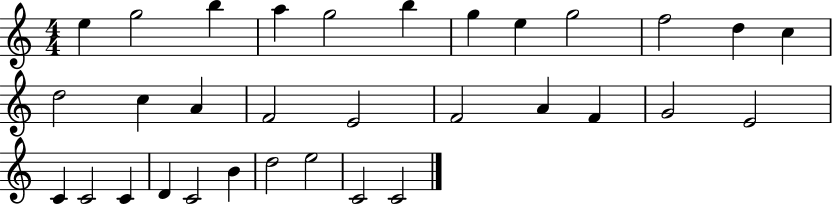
E5/q G5/h B5/q A5/q G5/h B5/q G5/q E5/q G5/h F5/h D5/q C5/q D5/h C5/q A4/q F4/h E4/h F4/h A4/q F4/q G4/h E4/h C4/q C4/h C4/q D4/q C4/h B4/q D5/h E5/h C4/h C4/h